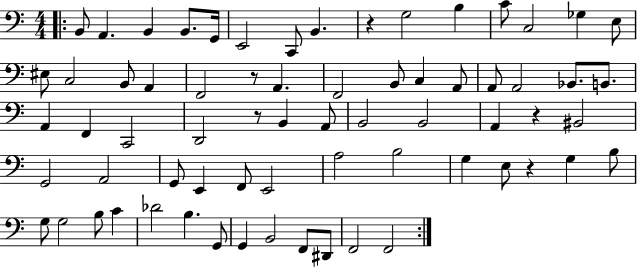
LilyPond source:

{
  \clef bass
  \numericTimeSignature
  \time 4/4
  \key c \major
  \repeat volta 2 { \bar ".|:" b,8 a,4. b,4 b,8. g,16 | e,2 c,8 b,4. | r4 g2 b4 | c'8 c2 ges4 e8 | \break eis8 c2 b,8 a,4 | f,2 r8 a,4. | f,2 b,8 c4 a,8 | a,8 a,2 bes,8. b,8. | \break a,4 f,4 c,2 | d,2 r8 b,4 a,8 | b,2 b,2 | a,4 r4 bis,2 | \break g,2 a,2 | g,8 e,4 f,8 e,2 | a2 b2 | g4 e8 r4 g4 b8 | \break g8 g2 b8 c'4 | des'2 b4. g,8 | g,4 b,2 f,8 dis,8 | f,2 f,2 | \break }
}